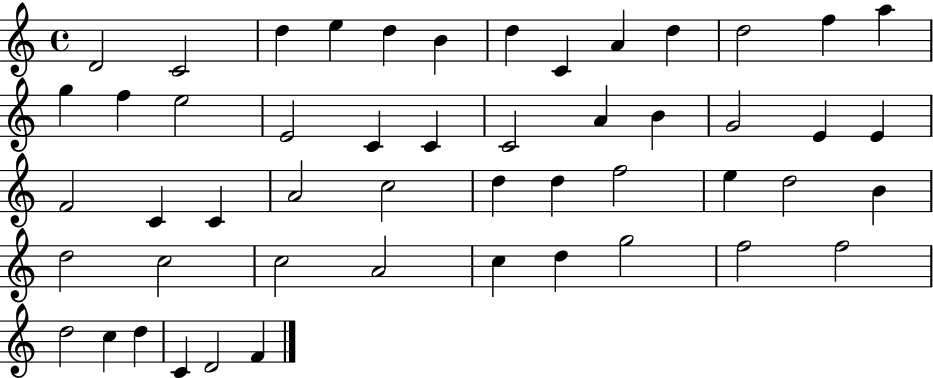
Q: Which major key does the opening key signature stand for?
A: C major